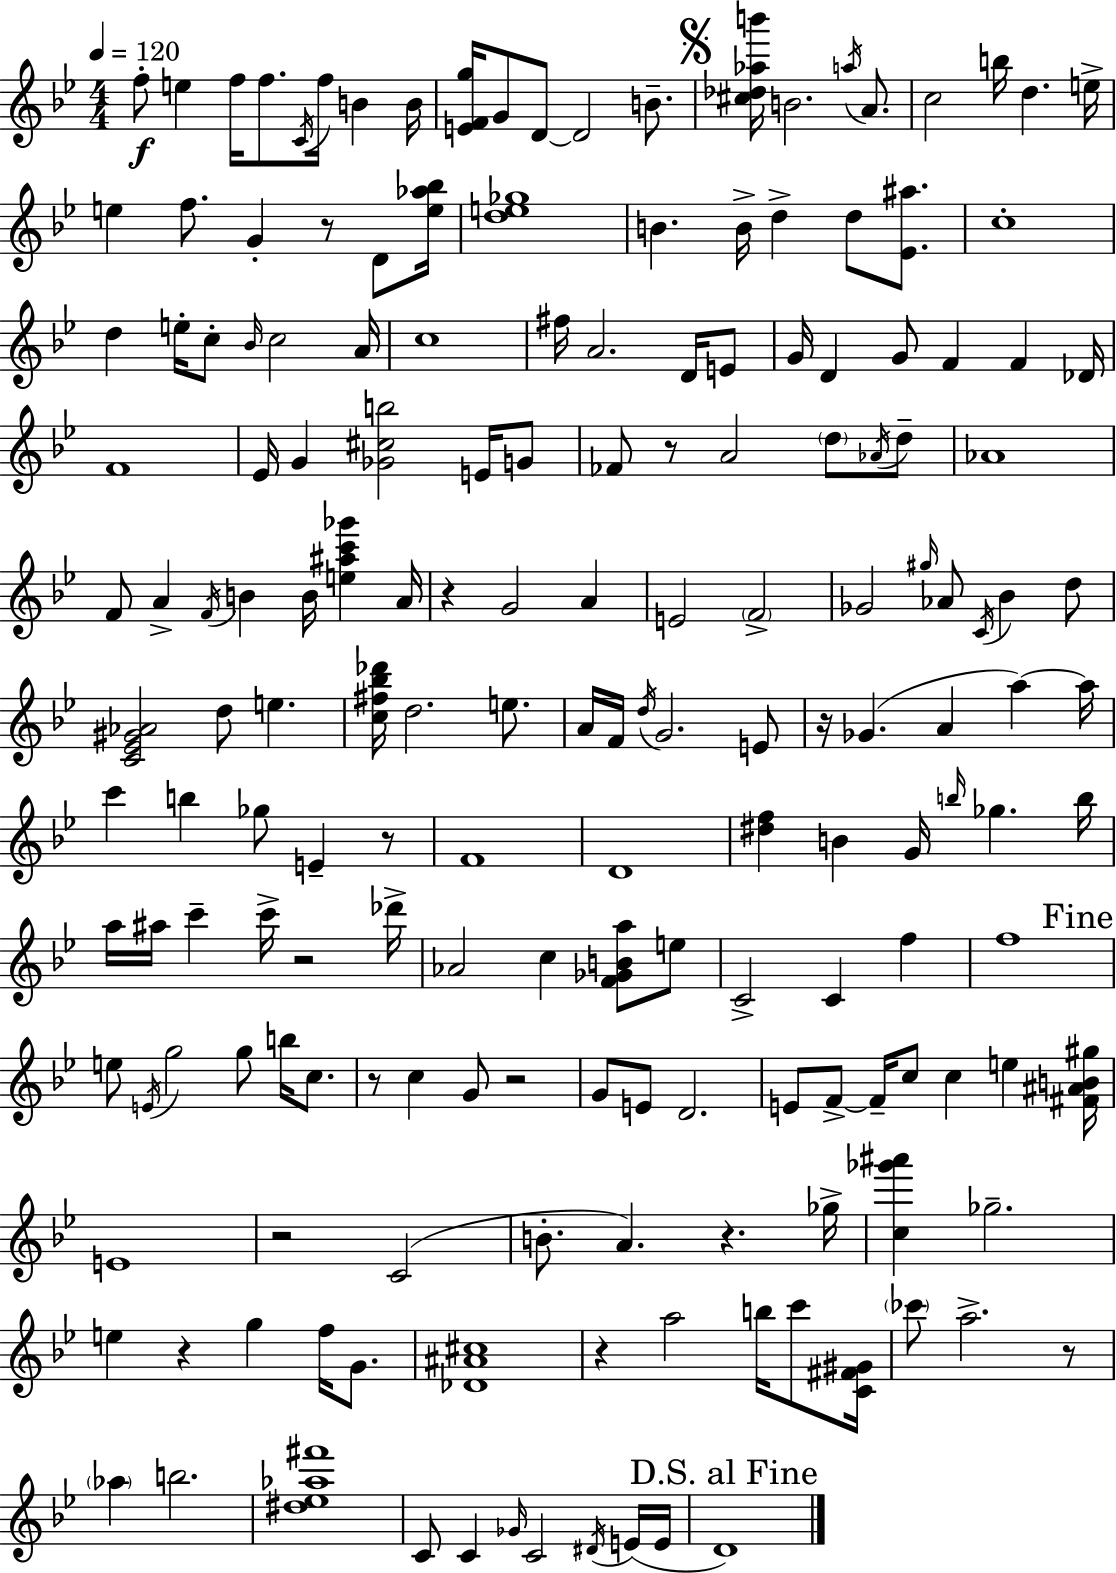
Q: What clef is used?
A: treble